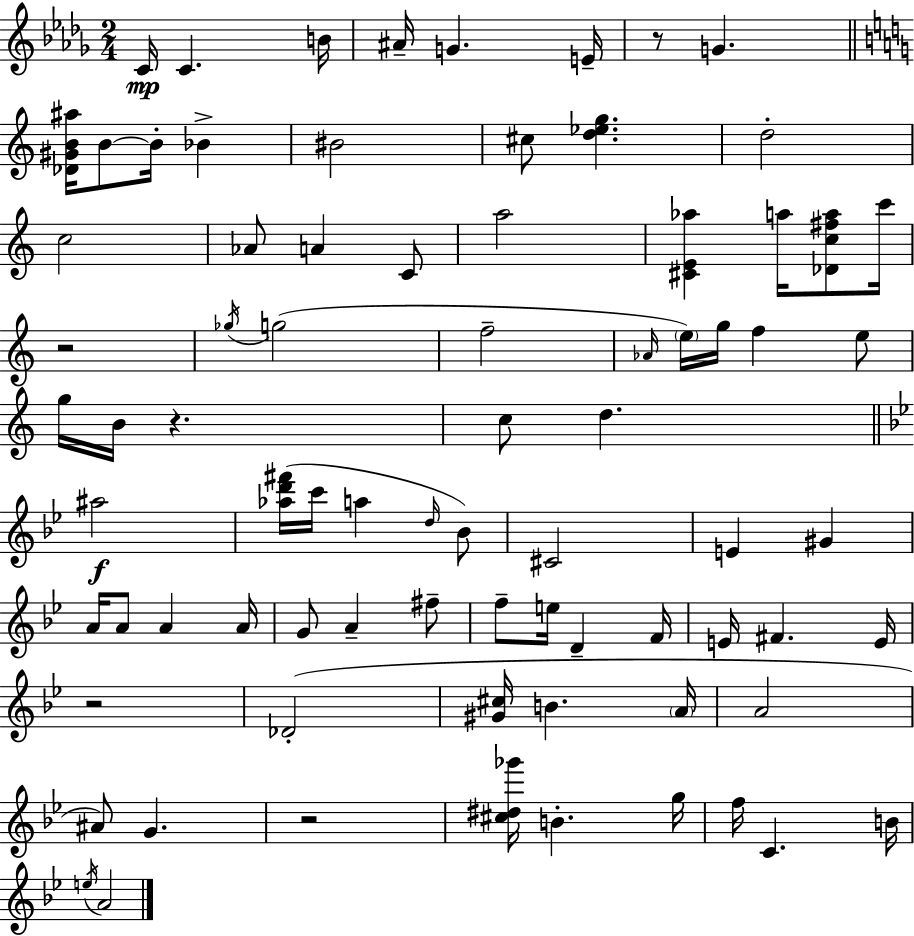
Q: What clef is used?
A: treble